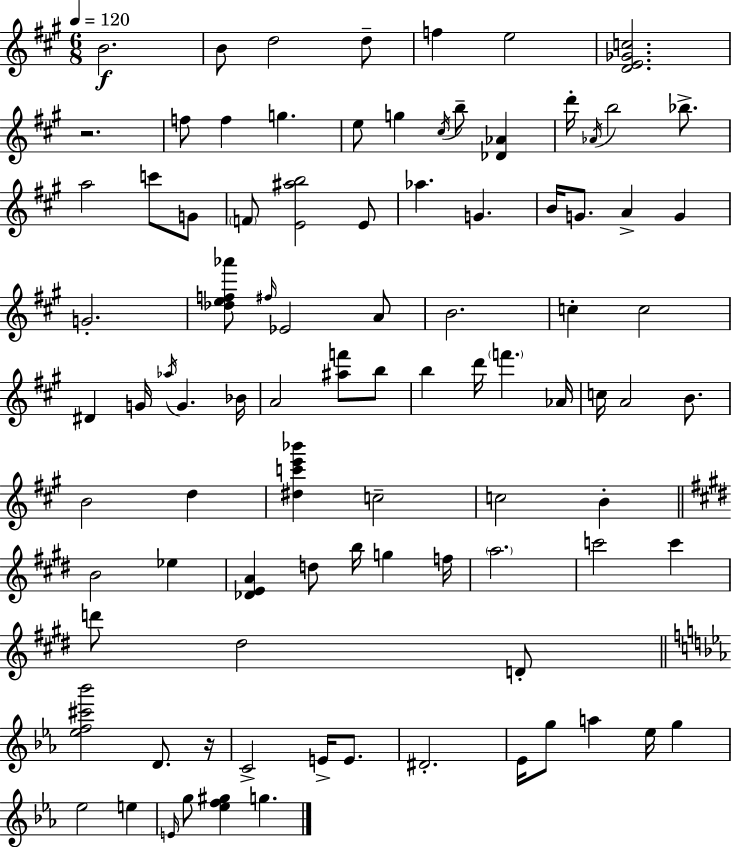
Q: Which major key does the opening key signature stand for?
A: A major